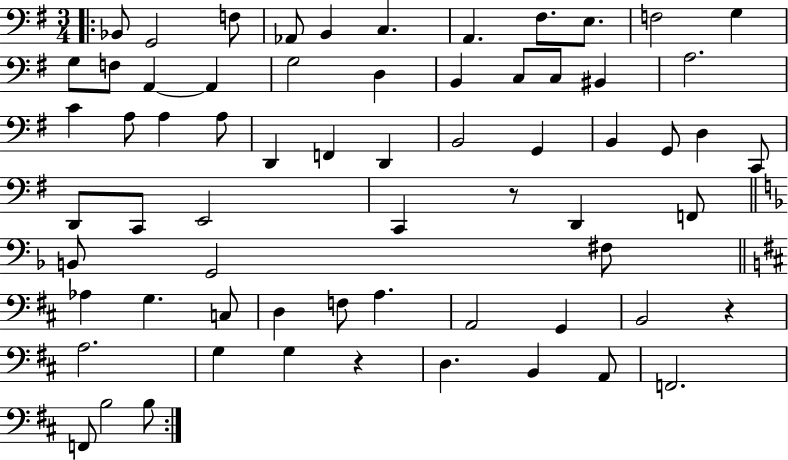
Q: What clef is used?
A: bass